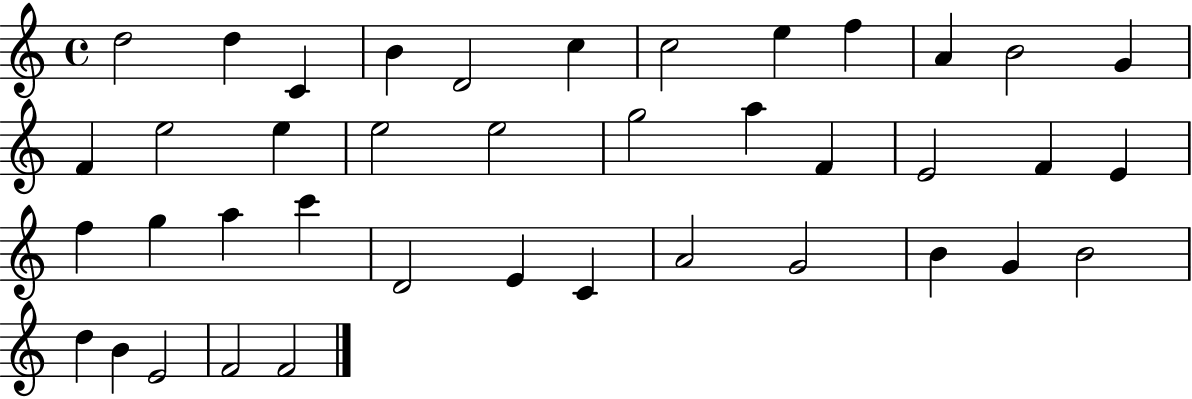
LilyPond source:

{
  \clef treble
  \time 4/4
  \defaultTimeSignature
  \key c \major
  d''2 d''4 c'4 | b'4 d'2 c''4 | c''2 e''4 f''4 | a'4 b'2 g'4 | \break f'4 e''2 e''4 | e''2 e''2 | g''2 a''4 f'4 | e'2 f'4 e'4 | \break f''4 g''4 a''4 c'''4 | d'2 e'4 c'4 | a'2 g'2 | b'4 g'4 b'2 | \break d''4 b'4 e'2 | f'2 f'2 | \bar "|."
}